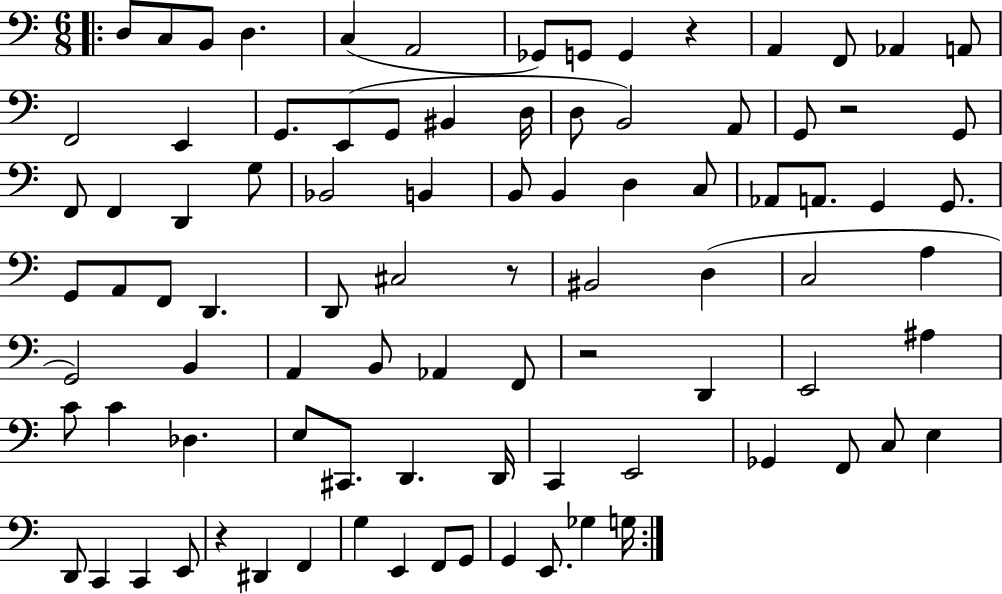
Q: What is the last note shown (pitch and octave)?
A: G3